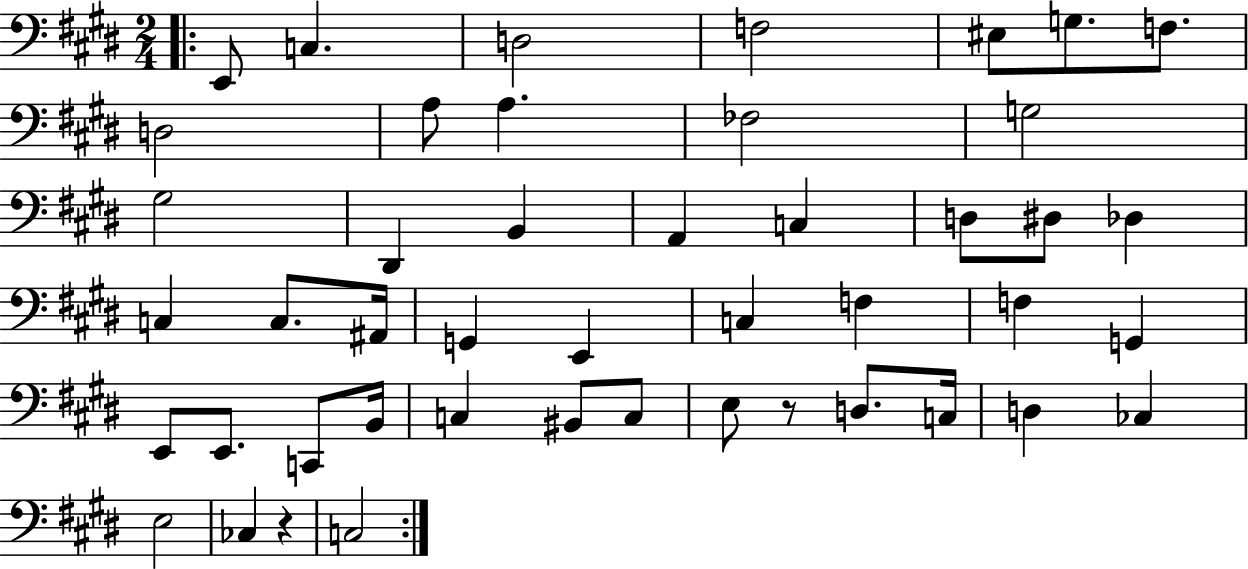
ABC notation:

X:1
T:
M:2/4
L:1/8
K:E clef=bass
|: E,, =C,3 | =D,4 | =F,4 | ^E, =G,3/2 =F,3/2 |
=D,4 | A, A,3 | _F,4 | =G,4 |
G,4 | D,,2 B,,2 | A,,2 =C,2 | =D, ^D, _D,2 |
=C,2 =C,3/2 ^A,,/2 | =G,,2 E,,2 | =C,2 =F,2 | =F,2 =G,,2 |
E,, E,,3/2 =C,, B,,/2 | =C,2 ^B,, =C, | E, z =D,3/2 =C,/2 | =D,2 _C,2 |
E,4 | _C,2 z2 | =C,4 :|